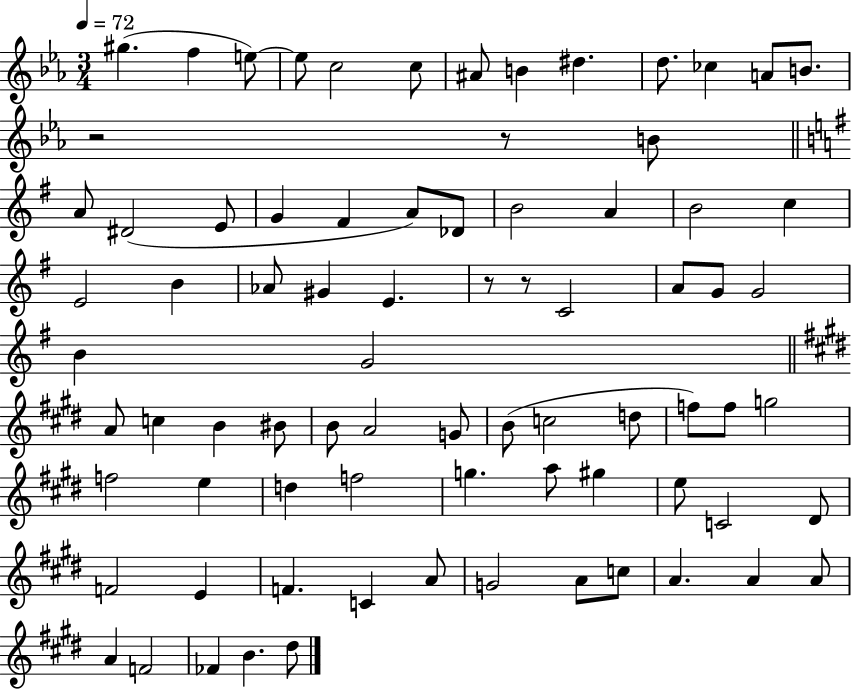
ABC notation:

X:1
T:
M:3/4
L:1/8
Q:1/4=72
K:Eb
(^g3 f2 =e-) | =e c4 c | ^A =B2 ^d3 | d3/2 _c2 =A =B3/2 |
z4 z =B ||
K:G
A (^D4 E | G2 F2 A) _D | B4 A2 | B4 c2 |
E4 B2 | _A ^G2 E3 | z z C4 | A G G4 |
B2 G4 ||
K:E
A =c2 B2 ^B | B A4 =G | (B =c4 =d | =f) =f =g4 |
=f4 e2 | =d2 =f4 | =g3 a ^g2 | e =C4 D |
=F4 E2 | =F3 =C2 A | =G4 A =c | A3 A2 A |
A2 =F4 | _F2 B3 d |]